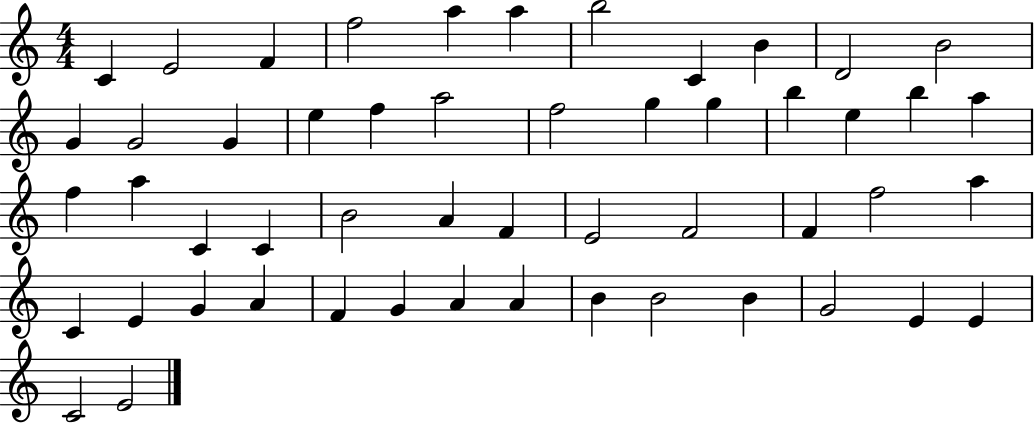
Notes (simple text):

C4/q E4/h F4/q F5/h A5/q A5/q B5/h C4/q B4/q D4/h B4/h G4/q G4/h G4/q E5/q F5/q A5/h F5/h G5/q G5/q B5/q E5/q B5/q A5/q F5/q A5/q C4/q C4/q B4/h A4/q F4/q E4/h F4/h F4/q F5/h A5/q C4/q E4/q G4/q A4/q F4/q G4/q A4/q A4/q B4/q B4/h B4/q G4/h E4/q E4/q C4/h E4/h